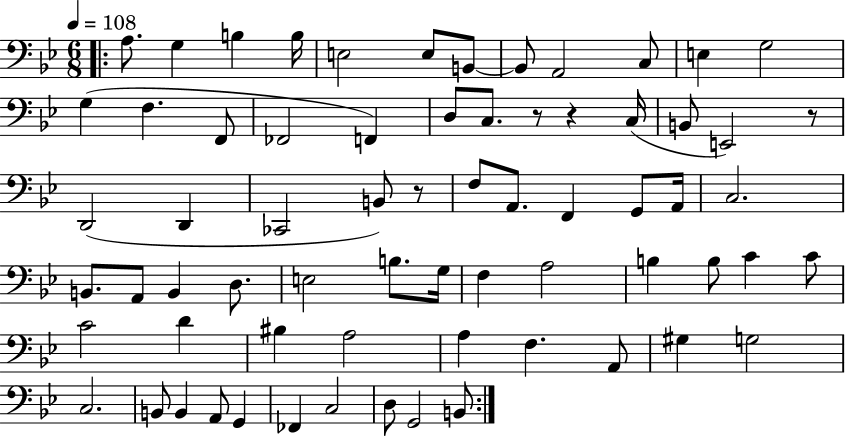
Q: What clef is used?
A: bass